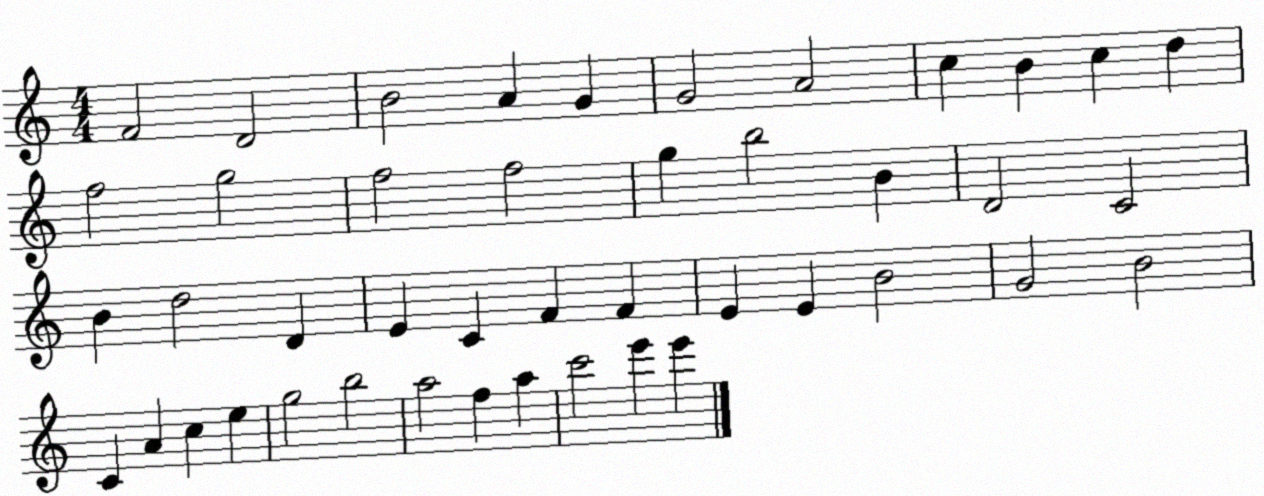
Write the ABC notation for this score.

X:1
T:
M:4/4
L:1/8
K:C
F4 D4 | B4 A2 G2 | G4 A4 | c2 B2 c2 d2 |
f4 g4 | f4 f4 | g2 b4 B2 | D4 C4 |
B2 d4 D2 | E2 C2 F2 F2 | E2 E2 B4 | G4 B4 |
C2 A2 c2 e2 | g4 b4 | a4 f2 a2 | c'4 e'2 e'2 |]